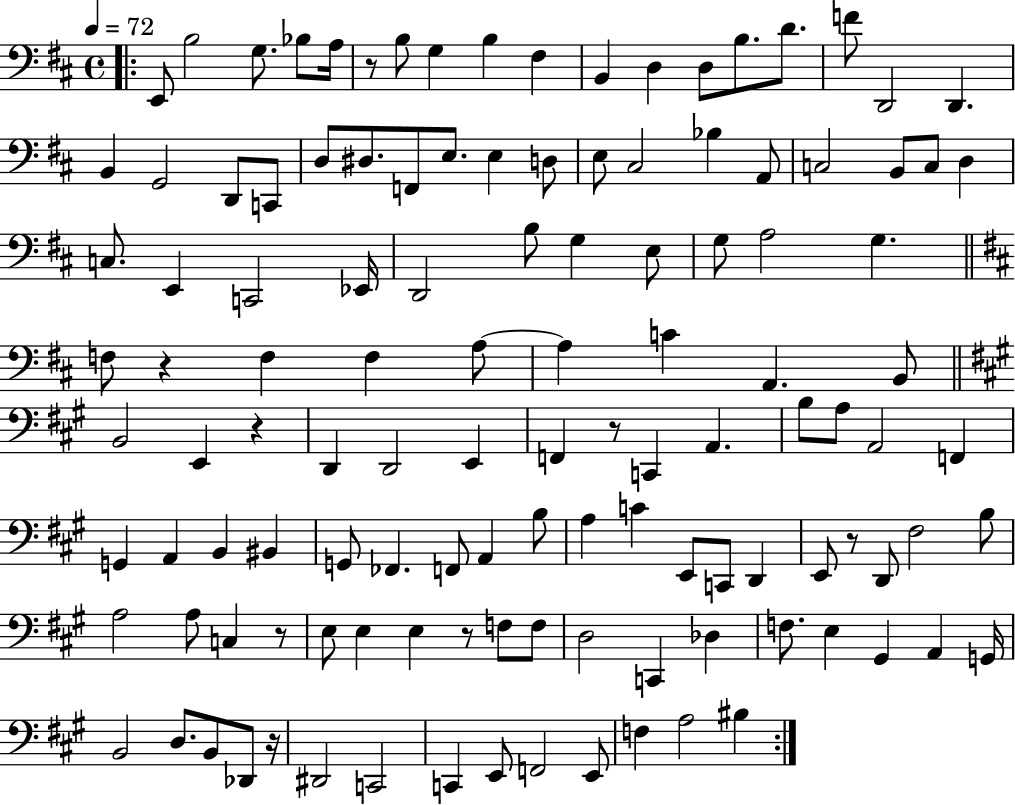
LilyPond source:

{
  \clef bass
  \time 4/4
  \defaultTimeSignature
  \key d \major
  \tempo 4 = 72
  \repeat volta 2 { \bar ".|:" e,8 b2 g8. bes8 a16 | r8 b8 g4 b4 fis4 | b,4 d4 d8 b8. d'8. | f'8 d,2 d,4. | \break b,4 g,2 d,8 c,8 | d8 dis8. f,8 e8. e4 d8 | e8 cis2 bes4 a,8 | c2 b,8 c8 d4 | \break c8. e,4 c,2 ees,16 | d,2 b8 g4 e8 | g8 a2 g4. | \bar "||" \break \key d \major f8 r4 f4 f4 a8~ | a4 c'4 a,4. b,8 | \bar "||" \break \key a \major b,2 e,4 r4 | d,4 d,2 e,4 | f,4 r8 c,4 a,4. | b8 a8 a,2 f,4 | \break g,4 a,4 b,4 bis,4 | g,8 fes,4. f,8 a,4 b8 | a4 c'4 e,8 c,8 d,4 | e,8 r8 d,8 fis2 b8 | \break a2 a8 c4 r8 | e8 e4 e4 r8 f8 f8 | d2 c,4 des4 | f8. e4 gis,4 a,4 g,16 | \break b,2 d8. b,8 des,8 r16 | dis,2 c,2 | c,4 e,8 f,2 e,8 | f4 a2 bis4 | \break }
}